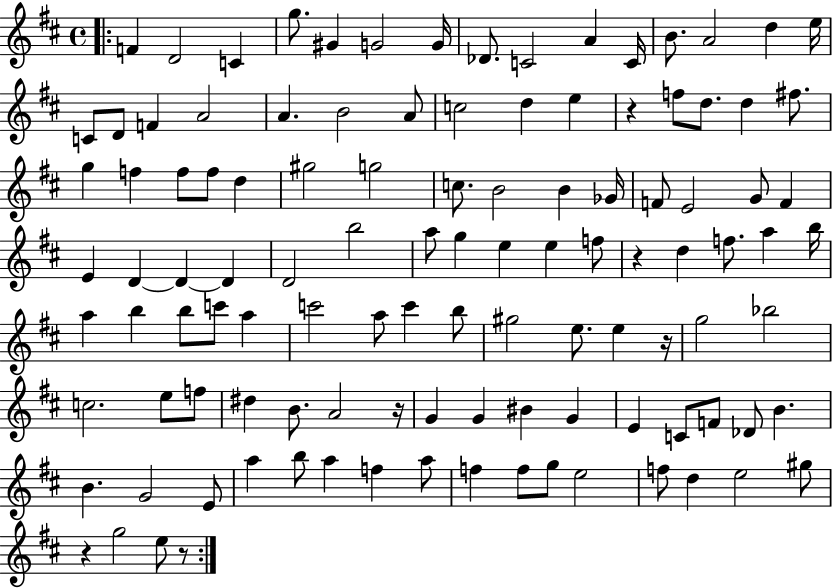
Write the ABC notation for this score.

X:1
T:
M:C
L:1/8
K:D
|: =F2 D4 =C2 | g3/2 ^G2 =G4 =G/2 | _D3/2 =C4 A2 =C/2 | B3/2 A4 d2 e/2 |
=C D =F2 A4 | A3 B4 A | =c4 d2 e2 | z2 =f d3/2 d2 ^f3/2 |
g2 =f2 =f =f d2 | ^g4 =g4 | =c3/2 B4 B2 _G/2 | =F E4 G =F2 |
E2 D2- D2- D2 | D4 b4 | a g2 e2 e2 =f | z2 d2 =f3/2 a2 b/2 |
a2 b2 b =c' a2 | =c'4 a =c'2 b | ^g4 e3/2 e2 z/2 | g4 _b4 |
=c6 e =f | ^d2 B3/2 A4 z/2 | G2 G2 ^B2 G2 | E2 =C =F _D B3 |
B3 G4 E | a2 b a2 =f2 a | =f2 =f g e4 | =f d2 e4 ^g |
z2 g4 e z :|